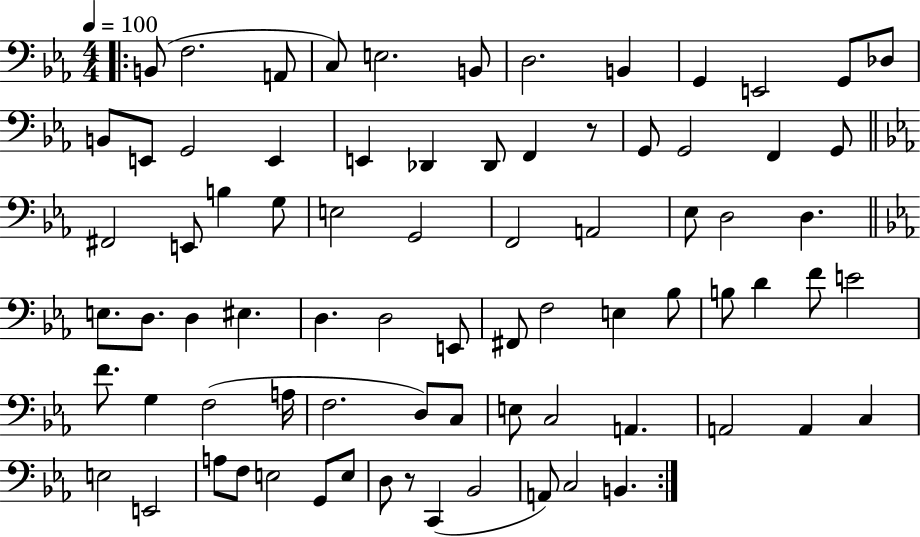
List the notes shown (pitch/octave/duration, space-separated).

B2/e F3/h. A2/e C3/e E3/h. B2/e D3/h. B2/q G2/q E2/h G2/e Db3/e B2/e E2/e G2/h E2/q E2/q Db2/q Db2/e F2/q R/e G2/e G2/h F2/q G2/e F#2/h E2/e B3/q G3/e E3/h G2/h F2/h A2/h Eb3/e D3/h D3/q. E3/e. D3/e. D3/q E#3/q. D3/q. D3/h E2/e F#2/e F3/h E3/q Bb3/e B3/e D4/q F4/e E4/h F4/e. G3/q F3/h A3/s F3/h. D3/e C3/e E3/e C3/h A2/q. A2/h A2/q C3/q E3/h E2/h A3/e F3/e E3/h G2/e E3/e D3/e R/e C2/q Bb2/h A2/e C3/h B2/q.